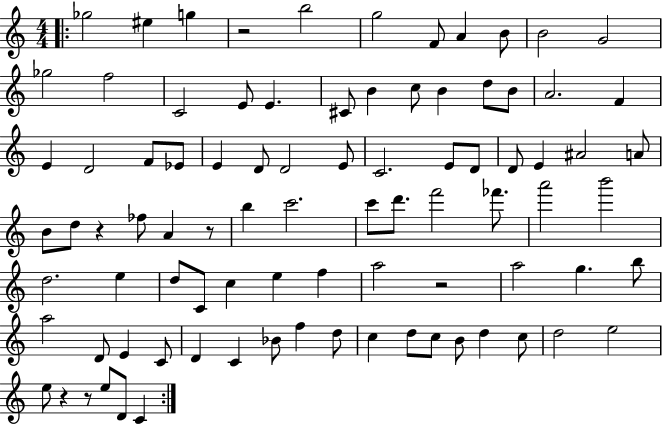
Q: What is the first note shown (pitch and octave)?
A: Gb5